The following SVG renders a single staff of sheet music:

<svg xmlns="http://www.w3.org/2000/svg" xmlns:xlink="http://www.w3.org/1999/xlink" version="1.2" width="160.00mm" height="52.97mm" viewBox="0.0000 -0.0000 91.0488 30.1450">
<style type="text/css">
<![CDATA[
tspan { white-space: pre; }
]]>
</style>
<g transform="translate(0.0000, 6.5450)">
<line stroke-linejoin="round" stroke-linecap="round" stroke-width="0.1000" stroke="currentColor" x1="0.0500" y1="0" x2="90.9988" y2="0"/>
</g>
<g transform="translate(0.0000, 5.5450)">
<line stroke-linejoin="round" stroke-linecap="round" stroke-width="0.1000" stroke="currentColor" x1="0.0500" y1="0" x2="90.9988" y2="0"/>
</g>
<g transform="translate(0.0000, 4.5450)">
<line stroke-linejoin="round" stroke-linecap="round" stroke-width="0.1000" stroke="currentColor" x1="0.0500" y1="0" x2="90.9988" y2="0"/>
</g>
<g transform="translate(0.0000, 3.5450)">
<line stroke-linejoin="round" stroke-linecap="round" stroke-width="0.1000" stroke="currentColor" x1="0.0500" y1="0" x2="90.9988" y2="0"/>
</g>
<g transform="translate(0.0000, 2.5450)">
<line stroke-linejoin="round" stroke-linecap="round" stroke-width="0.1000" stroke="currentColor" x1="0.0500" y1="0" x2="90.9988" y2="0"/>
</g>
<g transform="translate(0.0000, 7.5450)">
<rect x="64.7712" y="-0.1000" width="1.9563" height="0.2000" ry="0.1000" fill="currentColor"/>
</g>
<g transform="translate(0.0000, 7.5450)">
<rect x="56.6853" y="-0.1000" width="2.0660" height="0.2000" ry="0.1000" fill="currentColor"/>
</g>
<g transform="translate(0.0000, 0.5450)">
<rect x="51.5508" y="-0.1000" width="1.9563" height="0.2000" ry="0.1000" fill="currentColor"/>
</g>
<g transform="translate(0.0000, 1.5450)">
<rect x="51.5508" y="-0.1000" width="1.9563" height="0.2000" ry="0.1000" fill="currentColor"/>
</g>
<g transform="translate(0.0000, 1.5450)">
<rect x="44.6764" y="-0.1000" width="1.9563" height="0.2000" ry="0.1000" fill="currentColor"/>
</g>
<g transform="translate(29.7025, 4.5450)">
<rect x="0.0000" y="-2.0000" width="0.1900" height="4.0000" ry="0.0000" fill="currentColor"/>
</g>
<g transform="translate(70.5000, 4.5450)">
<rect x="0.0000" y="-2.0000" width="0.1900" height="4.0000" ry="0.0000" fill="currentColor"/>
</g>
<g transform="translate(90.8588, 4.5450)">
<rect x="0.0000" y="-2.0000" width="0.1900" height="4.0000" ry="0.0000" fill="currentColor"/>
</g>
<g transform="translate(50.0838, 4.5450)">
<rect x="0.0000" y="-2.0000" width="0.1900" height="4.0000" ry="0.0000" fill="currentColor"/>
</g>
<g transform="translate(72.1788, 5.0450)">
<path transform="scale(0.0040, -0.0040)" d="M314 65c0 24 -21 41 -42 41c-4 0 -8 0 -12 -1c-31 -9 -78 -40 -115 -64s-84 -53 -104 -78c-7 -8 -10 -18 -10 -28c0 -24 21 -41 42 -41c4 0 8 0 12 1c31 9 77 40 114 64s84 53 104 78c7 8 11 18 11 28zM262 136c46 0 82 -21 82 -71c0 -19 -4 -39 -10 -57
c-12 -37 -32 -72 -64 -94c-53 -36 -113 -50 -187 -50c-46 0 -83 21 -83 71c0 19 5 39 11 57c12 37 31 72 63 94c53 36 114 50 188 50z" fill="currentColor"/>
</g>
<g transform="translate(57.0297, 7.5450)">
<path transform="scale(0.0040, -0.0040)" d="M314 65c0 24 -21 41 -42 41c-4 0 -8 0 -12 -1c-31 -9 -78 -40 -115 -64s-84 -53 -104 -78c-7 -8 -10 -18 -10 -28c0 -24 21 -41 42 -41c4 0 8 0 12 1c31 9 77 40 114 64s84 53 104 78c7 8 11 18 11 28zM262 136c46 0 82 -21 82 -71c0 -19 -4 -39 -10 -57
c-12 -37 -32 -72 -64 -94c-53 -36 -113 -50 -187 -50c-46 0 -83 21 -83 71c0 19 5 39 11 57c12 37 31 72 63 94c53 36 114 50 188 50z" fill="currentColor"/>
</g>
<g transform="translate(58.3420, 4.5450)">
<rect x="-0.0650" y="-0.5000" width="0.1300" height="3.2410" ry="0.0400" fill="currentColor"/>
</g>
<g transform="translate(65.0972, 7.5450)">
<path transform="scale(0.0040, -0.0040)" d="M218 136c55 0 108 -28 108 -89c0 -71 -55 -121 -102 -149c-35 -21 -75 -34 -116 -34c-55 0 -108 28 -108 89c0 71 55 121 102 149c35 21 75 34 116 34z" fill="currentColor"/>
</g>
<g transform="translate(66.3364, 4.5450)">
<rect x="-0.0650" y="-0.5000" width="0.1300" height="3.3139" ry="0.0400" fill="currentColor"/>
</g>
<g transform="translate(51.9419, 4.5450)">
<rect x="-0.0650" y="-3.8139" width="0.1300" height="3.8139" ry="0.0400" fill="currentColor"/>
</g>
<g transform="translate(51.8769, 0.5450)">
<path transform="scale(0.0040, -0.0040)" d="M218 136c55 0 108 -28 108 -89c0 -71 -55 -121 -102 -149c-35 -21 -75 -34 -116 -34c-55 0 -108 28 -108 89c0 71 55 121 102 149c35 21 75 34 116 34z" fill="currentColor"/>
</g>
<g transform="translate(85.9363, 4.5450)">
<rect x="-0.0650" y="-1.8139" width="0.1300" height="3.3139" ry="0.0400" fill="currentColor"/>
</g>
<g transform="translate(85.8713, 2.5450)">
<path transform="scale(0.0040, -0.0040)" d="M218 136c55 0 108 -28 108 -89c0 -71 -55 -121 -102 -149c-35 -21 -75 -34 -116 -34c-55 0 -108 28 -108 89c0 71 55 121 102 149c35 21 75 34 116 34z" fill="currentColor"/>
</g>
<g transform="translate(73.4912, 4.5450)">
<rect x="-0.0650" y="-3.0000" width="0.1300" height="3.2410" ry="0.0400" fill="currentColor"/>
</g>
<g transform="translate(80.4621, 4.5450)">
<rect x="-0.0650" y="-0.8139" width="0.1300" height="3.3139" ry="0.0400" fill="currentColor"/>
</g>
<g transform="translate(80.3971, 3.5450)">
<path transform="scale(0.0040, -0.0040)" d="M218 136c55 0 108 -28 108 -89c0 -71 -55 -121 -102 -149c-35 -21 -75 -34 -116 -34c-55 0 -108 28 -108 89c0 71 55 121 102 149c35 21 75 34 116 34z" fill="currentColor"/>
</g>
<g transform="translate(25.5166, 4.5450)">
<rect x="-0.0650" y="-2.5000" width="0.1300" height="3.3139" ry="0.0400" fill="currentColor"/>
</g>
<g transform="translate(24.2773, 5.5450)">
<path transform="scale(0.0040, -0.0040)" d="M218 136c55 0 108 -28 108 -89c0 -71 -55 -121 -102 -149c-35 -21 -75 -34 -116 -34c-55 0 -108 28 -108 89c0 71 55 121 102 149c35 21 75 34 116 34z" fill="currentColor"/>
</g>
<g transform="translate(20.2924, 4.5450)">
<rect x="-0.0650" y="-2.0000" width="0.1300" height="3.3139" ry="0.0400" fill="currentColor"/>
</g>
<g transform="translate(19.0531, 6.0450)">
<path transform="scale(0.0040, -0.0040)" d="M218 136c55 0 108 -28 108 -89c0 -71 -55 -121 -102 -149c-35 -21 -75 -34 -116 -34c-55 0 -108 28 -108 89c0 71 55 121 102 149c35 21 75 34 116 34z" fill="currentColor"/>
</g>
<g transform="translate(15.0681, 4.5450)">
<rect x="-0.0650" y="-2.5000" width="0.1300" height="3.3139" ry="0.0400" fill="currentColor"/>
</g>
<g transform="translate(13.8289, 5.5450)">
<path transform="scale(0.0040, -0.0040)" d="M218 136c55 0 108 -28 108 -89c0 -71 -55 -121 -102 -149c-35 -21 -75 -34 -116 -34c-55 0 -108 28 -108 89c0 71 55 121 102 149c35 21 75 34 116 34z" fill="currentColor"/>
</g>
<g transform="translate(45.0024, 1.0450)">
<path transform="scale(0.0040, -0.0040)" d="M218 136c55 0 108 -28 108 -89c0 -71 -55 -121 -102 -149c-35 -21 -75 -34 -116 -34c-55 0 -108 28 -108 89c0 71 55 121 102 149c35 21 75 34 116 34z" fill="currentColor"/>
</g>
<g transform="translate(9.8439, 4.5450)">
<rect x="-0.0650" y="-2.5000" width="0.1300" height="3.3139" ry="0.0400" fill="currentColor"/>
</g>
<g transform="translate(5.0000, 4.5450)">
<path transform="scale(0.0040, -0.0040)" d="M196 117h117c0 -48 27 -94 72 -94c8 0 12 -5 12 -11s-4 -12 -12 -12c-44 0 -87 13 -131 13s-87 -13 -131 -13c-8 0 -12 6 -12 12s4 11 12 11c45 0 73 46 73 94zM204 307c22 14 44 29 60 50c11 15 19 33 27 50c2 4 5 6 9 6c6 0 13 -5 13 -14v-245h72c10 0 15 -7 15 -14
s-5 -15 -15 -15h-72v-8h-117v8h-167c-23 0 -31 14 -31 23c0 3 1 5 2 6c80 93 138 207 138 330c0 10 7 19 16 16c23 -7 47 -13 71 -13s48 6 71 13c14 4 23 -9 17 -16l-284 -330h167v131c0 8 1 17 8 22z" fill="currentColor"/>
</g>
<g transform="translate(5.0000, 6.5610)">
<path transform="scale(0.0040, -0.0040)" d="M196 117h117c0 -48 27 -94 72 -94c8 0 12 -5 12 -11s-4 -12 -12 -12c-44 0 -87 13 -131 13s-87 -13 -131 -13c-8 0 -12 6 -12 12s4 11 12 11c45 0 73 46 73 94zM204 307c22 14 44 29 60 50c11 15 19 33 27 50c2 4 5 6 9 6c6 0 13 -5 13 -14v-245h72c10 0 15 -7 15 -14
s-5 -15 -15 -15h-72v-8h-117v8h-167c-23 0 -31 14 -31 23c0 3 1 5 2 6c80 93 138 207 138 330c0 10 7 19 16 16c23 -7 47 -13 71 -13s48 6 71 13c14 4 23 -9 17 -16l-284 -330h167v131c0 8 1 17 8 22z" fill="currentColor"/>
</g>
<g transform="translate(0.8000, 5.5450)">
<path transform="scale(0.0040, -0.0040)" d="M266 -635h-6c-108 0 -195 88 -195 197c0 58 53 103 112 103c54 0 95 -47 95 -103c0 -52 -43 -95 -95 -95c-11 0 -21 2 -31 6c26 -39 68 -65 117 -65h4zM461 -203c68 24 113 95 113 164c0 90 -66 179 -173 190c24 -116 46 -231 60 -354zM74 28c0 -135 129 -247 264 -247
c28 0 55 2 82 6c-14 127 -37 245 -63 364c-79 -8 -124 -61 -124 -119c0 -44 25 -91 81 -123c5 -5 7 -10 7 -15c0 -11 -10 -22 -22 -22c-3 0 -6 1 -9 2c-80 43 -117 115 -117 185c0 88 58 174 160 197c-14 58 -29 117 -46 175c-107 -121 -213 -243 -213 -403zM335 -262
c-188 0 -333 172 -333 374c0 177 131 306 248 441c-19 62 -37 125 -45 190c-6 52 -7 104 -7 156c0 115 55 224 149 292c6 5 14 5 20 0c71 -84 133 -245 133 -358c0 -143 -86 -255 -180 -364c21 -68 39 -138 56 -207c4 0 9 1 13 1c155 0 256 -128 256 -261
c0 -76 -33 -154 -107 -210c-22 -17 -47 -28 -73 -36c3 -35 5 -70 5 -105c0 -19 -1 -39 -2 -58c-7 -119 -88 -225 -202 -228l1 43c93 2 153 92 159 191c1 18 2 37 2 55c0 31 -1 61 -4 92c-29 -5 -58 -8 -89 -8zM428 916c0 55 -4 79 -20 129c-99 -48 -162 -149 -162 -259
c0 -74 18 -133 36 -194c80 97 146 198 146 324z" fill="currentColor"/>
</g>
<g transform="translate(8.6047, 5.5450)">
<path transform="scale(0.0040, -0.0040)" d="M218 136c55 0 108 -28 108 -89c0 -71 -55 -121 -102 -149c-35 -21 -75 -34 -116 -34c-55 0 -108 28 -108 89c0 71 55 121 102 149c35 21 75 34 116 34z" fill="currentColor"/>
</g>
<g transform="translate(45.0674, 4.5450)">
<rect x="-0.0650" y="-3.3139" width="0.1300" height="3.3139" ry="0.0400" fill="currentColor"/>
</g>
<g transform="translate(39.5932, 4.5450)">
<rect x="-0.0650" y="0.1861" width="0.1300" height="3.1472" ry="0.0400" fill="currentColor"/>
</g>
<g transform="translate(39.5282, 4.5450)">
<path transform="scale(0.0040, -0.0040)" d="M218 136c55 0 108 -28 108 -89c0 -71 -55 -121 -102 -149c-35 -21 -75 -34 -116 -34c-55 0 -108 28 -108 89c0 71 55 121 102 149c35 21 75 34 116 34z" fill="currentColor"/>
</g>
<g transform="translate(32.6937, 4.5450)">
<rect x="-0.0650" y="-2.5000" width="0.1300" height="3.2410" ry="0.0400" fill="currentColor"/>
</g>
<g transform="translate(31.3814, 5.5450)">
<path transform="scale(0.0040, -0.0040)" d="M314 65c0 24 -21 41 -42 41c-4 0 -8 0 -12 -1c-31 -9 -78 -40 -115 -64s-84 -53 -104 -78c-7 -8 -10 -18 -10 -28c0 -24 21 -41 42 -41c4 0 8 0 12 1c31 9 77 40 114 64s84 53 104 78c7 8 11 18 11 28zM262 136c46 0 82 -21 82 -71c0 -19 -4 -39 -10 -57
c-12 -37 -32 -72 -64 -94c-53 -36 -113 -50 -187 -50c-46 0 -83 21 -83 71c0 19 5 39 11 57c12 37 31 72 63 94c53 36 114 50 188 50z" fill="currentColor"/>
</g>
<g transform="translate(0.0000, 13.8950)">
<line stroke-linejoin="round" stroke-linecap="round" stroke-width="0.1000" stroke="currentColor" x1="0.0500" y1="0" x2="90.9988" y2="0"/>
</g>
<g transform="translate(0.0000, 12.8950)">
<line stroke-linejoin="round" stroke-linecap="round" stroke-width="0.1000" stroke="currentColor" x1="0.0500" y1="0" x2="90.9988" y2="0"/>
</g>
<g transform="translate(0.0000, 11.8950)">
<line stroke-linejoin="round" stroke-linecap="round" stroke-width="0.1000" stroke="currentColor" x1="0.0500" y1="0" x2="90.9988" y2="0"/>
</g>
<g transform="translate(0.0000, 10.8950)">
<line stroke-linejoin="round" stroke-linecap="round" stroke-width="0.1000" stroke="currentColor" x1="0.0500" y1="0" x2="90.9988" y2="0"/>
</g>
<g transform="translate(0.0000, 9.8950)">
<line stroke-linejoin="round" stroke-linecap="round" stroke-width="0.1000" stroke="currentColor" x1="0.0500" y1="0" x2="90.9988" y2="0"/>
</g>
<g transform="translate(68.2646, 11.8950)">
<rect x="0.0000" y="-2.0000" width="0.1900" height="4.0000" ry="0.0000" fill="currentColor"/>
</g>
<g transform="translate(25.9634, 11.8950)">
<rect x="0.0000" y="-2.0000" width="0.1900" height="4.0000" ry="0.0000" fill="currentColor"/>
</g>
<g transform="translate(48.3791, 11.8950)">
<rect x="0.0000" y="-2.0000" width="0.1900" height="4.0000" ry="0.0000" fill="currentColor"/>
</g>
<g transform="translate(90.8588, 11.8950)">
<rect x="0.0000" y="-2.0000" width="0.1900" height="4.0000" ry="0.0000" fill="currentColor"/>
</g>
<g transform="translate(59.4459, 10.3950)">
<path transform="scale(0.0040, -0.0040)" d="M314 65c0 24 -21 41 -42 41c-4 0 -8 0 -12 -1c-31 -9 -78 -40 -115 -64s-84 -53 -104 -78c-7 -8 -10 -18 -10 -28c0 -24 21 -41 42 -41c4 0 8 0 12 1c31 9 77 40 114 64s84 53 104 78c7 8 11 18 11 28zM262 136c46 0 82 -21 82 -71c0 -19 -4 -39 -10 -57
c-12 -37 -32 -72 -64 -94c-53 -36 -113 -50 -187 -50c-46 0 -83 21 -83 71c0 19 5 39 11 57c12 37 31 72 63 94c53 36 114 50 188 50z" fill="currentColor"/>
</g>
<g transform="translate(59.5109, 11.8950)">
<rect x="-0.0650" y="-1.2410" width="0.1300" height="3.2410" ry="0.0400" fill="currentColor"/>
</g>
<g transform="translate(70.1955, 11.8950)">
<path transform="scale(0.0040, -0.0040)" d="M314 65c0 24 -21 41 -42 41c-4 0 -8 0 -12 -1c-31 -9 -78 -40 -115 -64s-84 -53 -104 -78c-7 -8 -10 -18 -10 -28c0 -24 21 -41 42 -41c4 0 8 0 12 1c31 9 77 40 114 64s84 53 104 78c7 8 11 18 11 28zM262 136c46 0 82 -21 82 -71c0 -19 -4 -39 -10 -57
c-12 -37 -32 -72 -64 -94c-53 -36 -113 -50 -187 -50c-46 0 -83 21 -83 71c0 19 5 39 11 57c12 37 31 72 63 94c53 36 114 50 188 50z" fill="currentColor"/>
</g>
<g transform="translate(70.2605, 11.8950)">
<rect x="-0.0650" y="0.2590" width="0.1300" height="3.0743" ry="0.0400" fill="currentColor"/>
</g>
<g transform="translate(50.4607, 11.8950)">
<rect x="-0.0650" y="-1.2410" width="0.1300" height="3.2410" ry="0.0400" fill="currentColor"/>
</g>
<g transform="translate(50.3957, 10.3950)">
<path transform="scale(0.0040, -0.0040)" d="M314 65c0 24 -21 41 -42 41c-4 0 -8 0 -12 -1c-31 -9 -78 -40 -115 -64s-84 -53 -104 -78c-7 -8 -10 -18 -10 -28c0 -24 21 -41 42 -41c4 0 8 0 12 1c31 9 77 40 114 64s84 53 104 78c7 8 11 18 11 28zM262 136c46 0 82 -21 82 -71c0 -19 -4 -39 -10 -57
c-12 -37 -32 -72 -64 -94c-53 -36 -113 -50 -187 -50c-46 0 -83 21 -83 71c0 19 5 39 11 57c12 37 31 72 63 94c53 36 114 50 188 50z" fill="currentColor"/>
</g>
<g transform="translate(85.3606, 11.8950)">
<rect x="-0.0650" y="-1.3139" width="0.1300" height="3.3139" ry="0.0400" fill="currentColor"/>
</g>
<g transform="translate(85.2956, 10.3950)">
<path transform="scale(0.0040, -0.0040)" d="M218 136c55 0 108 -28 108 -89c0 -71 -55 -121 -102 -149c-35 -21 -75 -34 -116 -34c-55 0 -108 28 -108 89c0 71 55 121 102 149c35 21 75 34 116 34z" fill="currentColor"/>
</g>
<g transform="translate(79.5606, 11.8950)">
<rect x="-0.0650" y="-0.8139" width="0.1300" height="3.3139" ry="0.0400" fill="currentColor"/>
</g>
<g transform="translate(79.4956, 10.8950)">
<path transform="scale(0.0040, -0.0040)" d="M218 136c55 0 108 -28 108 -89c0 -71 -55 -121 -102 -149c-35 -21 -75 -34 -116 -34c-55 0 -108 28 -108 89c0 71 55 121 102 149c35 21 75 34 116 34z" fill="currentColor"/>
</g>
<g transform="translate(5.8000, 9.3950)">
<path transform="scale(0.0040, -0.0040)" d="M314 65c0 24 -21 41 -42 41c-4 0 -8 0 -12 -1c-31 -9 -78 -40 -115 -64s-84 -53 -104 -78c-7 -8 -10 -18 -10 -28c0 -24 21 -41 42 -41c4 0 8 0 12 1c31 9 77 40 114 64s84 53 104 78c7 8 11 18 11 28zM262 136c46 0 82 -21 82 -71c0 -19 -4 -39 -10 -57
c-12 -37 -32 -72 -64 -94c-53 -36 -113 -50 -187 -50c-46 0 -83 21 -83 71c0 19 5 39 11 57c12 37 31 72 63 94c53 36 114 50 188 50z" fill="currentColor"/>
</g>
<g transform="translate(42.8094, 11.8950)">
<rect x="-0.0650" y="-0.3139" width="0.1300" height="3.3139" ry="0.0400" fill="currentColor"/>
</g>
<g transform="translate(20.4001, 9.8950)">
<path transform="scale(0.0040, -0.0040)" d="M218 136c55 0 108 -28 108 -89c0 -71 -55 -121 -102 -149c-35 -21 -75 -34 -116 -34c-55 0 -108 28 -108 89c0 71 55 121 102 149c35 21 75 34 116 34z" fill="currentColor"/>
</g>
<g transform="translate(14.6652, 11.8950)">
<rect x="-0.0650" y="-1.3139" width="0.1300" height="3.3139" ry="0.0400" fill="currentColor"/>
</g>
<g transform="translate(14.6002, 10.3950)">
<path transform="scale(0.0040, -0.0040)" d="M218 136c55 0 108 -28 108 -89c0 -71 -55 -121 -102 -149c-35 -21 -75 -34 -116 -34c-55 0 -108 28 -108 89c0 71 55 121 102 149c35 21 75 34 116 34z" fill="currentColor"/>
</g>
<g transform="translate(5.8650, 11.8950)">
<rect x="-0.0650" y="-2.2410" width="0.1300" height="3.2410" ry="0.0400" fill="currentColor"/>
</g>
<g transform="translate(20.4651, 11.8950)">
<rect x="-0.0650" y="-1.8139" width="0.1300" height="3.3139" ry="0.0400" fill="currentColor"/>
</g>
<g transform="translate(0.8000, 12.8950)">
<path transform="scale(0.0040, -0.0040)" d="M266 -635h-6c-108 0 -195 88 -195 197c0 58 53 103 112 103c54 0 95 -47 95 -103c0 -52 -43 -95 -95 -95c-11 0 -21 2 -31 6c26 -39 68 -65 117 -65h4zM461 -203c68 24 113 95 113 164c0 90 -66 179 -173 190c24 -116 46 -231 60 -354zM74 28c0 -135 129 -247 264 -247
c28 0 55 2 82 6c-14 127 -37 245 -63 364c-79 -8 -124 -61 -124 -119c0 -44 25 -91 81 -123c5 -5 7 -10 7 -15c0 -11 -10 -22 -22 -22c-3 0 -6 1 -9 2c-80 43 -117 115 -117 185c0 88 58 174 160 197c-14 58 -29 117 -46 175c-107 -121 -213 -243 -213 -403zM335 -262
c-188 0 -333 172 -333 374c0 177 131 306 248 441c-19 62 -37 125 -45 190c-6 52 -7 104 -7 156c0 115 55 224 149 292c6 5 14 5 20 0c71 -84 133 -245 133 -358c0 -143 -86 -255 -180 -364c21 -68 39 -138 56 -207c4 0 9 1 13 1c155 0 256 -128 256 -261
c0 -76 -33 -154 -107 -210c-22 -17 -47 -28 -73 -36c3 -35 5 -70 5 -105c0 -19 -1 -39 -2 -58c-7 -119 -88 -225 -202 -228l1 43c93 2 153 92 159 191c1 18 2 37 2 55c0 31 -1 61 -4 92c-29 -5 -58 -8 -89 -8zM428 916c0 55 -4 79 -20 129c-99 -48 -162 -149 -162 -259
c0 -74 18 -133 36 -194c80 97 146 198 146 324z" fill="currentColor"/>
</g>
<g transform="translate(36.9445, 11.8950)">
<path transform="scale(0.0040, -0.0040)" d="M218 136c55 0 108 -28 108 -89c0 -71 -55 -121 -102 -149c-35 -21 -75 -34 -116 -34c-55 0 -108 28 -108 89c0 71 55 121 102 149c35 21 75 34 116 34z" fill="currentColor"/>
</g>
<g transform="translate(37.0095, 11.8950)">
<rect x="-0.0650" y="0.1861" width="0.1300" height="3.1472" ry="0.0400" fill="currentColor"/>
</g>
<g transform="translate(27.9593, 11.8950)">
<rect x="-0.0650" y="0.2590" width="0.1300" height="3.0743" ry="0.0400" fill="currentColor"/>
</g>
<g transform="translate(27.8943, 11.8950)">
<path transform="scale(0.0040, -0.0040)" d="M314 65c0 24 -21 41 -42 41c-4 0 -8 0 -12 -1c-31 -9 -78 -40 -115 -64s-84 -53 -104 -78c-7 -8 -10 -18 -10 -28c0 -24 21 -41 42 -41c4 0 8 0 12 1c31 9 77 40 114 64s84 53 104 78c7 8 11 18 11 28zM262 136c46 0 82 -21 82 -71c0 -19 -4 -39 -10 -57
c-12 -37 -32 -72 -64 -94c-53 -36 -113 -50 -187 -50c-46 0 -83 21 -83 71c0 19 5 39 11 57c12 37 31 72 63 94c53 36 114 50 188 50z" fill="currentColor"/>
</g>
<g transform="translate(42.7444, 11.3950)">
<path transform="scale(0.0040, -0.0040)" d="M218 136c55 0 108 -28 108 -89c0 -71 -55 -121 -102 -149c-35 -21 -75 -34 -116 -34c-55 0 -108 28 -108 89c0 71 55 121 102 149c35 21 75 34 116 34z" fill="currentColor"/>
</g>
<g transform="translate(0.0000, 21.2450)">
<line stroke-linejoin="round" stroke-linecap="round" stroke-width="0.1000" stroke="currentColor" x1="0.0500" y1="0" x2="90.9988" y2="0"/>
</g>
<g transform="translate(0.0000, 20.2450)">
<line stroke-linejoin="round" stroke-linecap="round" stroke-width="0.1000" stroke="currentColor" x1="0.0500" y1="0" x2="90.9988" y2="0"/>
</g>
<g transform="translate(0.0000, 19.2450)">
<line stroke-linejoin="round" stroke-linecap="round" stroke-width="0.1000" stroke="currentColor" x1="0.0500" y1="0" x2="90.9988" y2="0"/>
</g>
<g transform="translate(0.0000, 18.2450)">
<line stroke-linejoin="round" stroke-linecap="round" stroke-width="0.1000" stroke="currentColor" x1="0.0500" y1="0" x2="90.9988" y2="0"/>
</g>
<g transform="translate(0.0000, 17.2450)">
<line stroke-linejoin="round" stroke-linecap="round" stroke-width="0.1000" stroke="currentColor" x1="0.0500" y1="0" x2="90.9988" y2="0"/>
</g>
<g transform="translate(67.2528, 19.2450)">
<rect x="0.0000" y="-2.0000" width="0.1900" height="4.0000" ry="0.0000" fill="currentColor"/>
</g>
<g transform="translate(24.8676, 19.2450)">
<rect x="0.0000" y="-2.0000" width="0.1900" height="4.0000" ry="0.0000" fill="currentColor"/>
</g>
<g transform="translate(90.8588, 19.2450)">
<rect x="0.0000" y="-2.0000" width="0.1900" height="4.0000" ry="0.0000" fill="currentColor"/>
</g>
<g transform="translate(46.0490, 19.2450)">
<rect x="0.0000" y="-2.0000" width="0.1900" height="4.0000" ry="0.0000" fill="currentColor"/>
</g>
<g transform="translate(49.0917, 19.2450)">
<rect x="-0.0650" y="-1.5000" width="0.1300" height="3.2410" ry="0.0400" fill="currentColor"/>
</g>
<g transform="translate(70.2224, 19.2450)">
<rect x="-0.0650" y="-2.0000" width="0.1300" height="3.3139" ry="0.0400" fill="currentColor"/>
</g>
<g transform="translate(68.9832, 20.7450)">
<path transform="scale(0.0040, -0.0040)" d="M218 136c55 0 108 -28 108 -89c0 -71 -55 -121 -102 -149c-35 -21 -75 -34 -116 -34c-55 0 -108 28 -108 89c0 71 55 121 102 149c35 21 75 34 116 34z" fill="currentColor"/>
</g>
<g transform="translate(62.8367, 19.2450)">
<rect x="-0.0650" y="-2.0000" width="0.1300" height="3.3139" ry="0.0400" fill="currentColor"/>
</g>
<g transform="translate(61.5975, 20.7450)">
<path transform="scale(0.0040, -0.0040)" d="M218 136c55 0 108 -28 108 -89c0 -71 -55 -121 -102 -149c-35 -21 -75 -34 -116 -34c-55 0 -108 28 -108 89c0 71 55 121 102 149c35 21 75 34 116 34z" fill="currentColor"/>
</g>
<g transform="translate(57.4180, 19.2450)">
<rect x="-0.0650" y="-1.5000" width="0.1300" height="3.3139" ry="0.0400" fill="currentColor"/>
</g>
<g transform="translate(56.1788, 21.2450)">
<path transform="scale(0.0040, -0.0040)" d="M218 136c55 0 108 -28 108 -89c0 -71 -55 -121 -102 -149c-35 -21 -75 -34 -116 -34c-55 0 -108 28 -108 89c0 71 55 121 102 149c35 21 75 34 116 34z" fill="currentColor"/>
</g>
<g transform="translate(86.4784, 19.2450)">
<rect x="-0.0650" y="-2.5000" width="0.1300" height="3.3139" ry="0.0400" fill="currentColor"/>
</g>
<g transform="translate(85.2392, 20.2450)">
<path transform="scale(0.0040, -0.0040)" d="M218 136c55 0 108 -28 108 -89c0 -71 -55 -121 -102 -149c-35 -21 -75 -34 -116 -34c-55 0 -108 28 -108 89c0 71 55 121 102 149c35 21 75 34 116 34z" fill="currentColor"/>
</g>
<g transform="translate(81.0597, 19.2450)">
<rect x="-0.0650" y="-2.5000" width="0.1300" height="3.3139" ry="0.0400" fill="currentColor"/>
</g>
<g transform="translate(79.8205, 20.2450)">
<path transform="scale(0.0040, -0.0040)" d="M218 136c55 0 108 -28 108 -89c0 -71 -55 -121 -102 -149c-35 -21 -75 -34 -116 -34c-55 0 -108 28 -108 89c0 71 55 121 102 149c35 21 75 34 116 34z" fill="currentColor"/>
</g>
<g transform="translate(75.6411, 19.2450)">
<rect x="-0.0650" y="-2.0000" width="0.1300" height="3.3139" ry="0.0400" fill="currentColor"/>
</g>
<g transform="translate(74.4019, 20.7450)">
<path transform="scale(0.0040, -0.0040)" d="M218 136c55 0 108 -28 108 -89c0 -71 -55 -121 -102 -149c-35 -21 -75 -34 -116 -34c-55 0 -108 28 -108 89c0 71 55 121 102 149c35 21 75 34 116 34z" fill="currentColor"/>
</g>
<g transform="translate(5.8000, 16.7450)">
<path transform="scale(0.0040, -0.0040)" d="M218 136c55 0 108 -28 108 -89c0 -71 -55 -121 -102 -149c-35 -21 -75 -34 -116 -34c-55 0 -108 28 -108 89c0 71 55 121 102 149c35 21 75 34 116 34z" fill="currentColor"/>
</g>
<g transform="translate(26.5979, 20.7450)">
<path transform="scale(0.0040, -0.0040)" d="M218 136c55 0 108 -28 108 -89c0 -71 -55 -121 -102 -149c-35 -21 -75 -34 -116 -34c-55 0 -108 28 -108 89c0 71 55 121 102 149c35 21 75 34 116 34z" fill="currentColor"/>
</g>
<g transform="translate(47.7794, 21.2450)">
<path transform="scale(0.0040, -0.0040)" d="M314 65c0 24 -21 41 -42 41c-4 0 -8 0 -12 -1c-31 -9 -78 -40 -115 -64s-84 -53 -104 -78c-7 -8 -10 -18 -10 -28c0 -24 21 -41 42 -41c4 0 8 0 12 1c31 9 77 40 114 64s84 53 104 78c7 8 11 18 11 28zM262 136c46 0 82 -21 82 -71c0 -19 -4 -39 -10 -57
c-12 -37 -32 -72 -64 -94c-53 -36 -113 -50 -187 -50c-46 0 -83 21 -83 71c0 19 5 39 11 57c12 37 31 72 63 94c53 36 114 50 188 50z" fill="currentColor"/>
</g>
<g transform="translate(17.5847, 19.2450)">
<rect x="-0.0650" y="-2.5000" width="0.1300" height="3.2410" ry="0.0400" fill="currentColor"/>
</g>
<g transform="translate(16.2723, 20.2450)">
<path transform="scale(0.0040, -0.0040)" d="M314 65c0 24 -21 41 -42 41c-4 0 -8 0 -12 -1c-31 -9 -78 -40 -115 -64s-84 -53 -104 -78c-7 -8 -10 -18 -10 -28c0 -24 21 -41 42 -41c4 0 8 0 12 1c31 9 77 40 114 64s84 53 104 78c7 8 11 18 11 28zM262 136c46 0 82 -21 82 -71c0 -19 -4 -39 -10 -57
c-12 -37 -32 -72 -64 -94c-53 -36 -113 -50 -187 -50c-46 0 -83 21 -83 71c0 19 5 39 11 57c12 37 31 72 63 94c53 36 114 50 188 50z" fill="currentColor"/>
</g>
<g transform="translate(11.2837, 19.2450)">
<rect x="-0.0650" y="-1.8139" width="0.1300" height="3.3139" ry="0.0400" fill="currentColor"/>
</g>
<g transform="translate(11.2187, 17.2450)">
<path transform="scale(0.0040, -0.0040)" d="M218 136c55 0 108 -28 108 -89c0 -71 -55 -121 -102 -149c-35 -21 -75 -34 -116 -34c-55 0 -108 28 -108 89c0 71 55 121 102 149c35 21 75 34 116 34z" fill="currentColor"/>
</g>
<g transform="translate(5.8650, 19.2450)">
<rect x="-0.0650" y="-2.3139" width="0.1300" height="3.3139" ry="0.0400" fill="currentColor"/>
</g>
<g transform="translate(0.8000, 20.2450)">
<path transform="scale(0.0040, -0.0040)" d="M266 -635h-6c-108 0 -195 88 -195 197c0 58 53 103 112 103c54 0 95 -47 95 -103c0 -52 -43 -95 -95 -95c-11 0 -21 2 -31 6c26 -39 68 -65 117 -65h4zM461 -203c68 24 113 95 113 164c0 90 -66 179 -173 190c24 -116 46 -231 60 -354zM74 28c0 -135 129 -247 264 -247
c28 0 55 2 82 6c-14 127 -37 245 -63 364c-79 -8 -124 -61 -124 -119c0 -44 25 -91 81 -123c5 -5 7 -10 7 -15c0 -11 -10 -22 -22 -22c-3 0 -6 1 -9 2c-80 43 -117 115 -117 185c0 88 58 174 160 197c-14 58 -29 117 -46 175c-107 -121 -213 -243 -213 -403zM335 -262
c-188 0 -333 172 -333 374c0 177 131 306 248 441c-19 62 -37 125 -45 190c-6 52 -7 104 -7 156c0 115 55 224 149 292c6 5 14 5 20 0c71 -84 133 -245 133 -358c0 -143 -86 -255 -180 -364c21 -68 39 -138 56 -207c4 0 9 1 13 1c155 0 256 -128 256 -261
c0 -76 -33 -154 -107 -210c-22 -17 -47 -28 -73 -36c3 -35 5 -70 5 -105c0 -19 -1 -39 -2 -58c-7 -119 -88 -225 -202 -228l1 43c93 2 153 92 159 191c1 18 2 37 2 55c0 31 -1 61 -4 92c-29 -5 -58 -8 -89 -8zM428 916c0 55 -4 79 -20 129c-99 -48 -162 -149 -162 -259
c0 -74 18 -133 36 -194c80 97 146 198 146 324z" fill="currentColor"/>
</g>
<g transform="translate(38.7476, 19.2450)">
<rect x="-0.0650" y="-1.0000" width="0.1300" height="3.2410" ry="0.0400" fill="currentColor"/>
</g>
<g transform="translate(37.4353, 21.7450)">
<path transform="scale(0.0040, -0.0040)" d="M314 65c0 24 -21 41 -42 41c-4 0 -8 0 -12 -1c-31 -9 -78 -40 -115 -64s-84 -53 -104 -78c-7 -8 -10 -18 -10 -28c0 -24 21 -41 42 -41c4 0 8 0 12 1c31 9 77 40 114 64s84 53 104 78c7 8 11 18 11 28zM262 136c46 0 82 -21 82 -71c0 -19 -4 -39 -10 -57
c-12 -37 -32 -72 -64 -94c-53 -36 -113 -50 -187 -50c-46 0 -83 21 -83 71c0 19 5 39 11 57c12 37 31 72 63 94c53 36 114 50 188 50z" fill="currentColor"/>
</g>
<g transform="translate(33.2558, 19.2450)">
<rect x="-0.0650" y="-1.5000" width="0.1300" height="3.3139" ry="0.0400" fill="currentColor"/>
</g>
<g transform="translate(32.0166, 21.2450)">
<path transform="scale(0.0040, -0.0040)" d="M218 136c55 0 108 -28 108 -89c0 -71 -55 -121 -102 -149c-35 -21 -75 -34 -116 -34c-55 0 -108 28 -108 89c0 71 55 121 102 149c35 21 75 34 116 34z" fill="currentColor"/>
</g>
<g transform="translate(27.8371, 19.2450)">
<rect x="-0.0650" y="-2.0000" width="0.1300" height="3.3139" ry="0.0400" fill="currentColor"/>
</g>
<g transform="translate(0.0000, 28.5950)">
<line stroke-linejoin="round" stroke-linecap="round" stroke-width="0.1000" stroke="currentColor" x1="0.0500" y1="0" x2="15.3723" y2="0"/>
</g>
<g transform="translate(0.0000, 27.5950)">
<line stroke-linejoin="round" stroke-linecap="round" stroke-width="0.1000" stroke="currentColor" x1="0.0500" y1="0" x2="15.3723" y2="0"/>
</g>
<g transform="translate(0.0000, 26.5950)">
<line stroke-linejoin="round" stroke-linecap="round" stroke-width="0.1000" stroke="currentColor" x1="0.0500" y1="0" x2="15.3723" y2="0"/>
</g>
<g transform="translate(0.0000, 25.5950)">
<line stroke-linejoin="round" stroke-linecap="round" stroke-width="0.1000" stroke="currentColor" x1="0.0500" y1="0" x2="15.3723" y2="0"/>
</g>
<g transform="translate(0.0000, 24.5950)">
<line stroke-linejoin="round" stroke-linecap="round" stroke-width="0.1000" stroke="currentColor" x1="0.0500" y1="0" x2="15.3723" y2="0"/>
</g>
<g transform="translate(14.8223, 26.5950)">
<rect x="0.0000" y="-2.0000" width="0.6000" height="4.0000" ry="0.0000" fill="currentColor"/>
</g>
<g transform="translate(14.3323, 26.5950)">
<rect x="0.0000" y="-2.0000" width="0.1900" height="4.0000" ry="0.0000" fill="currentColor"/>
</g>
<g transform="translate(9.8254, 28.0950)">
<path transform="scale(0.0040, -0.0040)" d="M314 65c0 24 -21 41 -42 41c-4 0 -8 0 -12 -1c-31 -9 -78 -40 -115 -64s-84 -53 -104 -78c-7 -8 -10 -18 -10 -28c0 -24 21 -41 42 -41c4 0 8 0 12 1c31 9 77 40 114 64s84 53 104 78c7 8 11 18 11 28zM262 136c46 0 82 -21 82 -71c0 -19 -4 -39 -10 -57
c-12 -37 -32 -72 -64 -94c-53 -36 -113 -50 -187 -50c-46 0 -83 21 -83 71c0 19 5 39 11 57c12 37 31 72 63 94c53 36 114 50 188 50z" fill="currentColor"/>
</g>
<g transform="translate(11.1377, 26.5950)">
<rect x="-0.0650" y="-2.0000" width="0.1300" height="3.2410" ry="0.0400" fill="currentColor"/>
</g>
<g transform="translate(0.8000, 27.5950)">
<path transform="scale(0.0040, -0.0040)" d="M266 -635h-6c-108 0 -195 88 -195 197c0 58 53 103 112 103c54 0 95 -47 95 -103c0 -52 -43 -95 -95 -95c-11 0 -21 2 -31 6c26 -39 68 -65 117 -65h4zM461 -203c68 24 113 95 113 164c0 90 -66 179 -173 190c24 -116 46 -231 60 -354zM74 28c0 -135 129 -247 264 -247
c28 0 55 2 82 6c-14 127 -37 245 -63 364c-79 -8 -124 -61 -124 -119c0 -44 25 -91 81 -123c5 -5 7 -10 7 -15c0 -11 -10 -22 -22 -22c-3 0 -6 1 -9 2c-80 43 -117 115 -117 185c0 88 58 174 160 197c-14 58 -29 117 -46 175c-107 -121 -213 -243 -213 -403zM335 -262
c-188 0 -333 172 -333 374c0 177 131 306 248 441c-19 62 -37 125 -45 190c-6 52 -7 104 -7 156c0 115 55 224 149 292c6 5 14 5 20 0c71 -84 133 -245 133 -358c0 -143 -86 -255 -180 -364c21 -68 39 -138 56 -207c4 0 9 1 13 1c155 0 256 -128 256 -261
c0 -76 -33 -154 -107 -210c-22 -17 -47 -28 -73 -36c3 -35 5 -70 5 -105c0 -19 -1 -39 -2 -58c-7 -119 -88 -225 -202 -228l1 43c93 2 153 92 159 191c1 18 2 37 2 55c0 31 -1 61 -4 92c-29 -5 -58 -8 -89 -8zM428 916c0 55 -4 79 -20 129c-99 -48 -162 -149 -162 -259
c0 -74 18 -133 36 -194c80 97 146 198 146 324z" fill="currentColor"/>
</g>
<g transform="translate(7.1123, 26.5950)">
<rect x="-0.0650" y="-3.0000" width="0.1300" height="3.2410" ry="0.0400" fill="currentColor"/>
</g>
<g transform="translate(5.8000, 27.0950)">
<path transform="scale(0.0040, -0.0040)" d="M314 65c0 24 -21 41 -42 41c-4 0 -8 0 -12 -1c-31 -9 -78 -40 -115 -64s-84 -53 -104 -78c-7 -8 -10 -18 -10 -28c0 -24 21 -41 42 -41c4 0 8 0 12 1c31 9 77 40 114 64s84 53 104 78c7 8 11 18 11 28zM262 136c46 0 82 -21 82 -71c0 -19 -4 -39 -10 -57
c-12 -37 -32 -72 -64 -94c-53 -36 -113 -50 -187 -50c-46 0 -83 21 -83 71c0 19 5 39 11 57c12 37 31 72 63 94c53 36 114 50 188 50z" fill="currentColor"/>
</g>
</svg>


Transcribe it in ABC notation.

X:1
T:
M:4/4
L:1/8
K:C
G2 G2 F2 G2 | G4 B2 b2 | c'2 C4 C2 | A4 d2 f2 |
g4 e2 f2 | B4 B2 c2 | e4 e4 | B4 d2 e2 |
g2 f2 G4 | F2 E2 D4 | E4 E2 F2 | F2 F2 G2 G2 |
A4 F4 |]